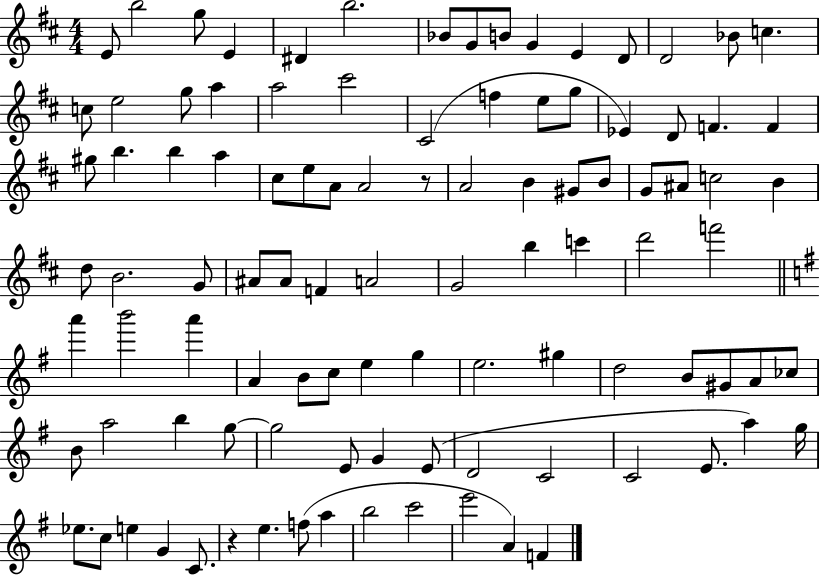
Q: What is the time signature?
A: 4/4